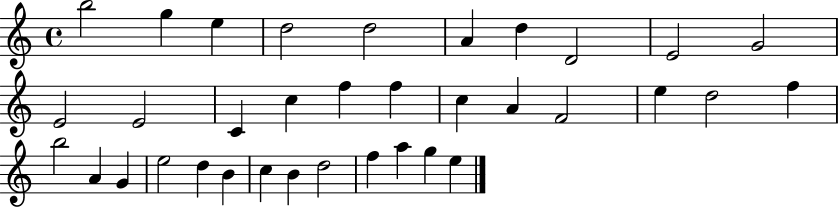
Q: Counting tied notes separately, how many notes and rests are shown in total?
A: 35